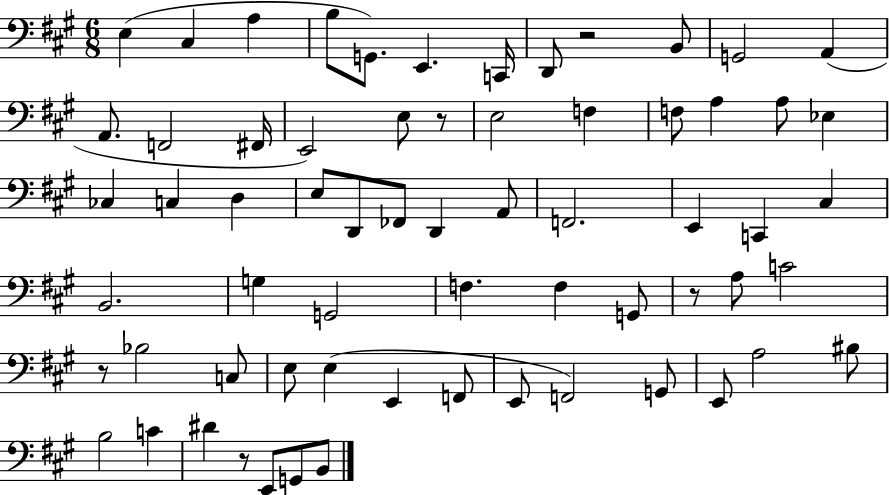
X:1
T:
M:6/8
L:1/8
K:A clef=bass
(E,2 C,2 A,2 | B, =G,,3/2) E,,3 =C,,/2 | D,, z4 B,, | =G,,4 (A,,2 |
A,,3/2 =F,,4 ^F,,/2 | E,,4) E, z | E,4 =F,2 | =F, A,2 A, _E,2 |
_C,2 =C,2 D,2 | E, D,, _F,, D,,2 A,, | =F,,6 | E,,2 =C,,2 ^C,2 |
B,,6 | =G,2 =G,,4 | =F,3 =F,2 =G,, | z A, =C4 |
z _B,4 =C, | E, (E,2 E,,2 =F,, | E,, =F,,4) =G,, | E,, A,4 ^B, |
B,4 =C2 | ^D2 z E,, =G,, B,, |]